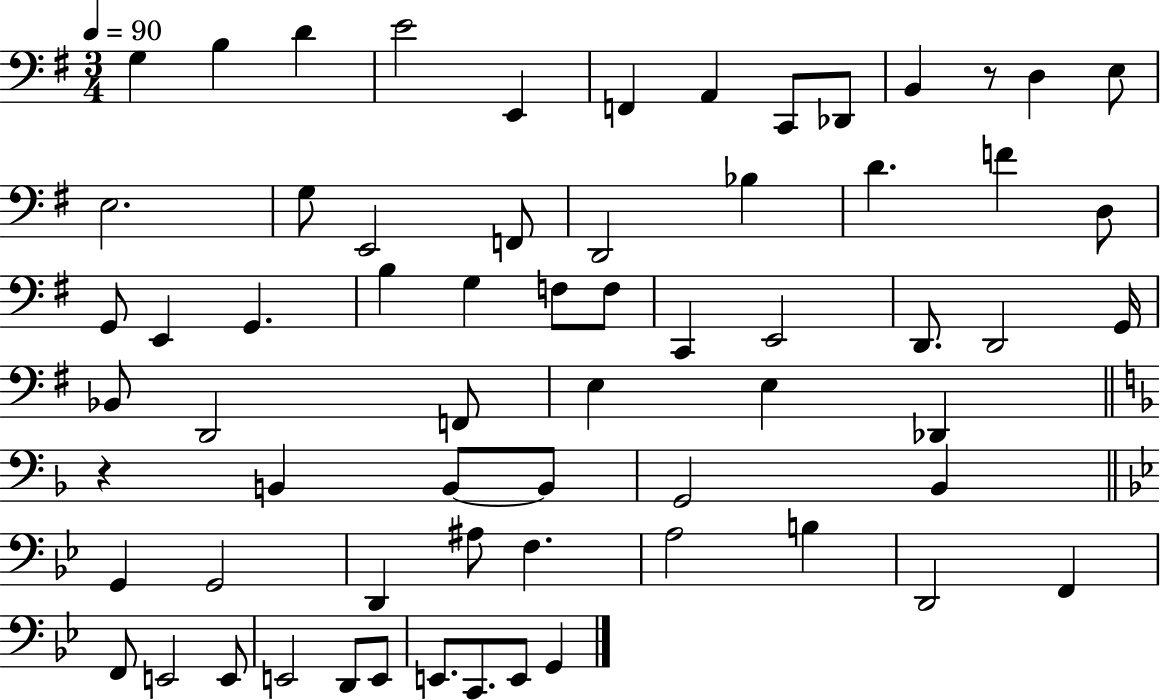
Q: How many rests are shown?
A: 2